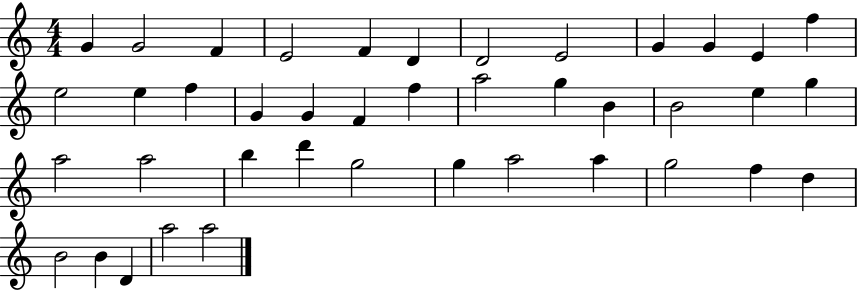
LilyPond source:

{
  \clef treble
  \numericTimeSignature
  \time 4/4
  \key c \major
  g'4 g'2 f'4 | e'2 f'4 d'4 | d'2 e'2 | g'4 g'4 e'4 f''4 | \break e''2 e''4 f''4 | g'4 g'4 f'4 f''4 | a''2 g''4 b'4 | b'2 e''4 g''4 | \break a''2 a''2 | b''4 d'''4 g''2 | g''4 a''2 a''4 | g''2 f''4 d''4 | \break b'2 b'4 d'4 | a''2 a''2 | \bar "|."
}